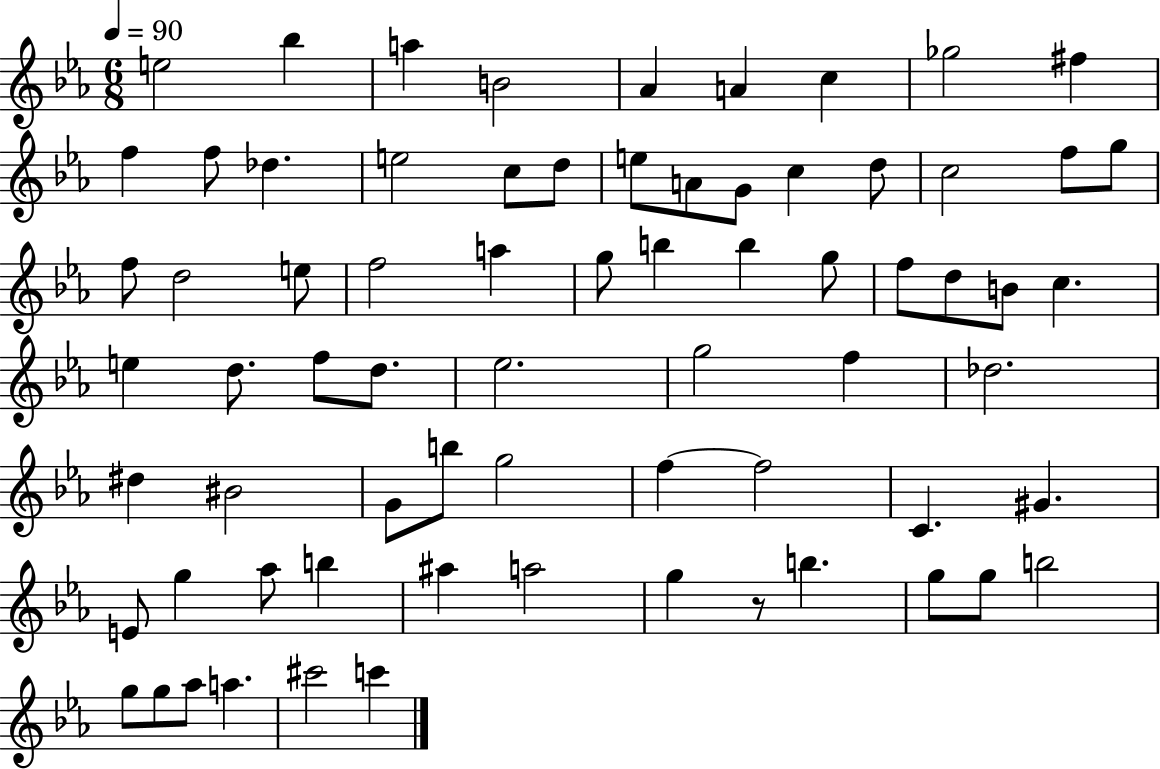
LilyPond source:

{
  \clef treble
  \numericTimeSignature
  \time 6/8
  \key ees \major
  \tempo 4 = 90
  e''2 bes''4 | a''4 b'2 | aes'4 a'4 c''4 | ges''2 fis''4 | \break f''4 f''8 des''4. | e''2 c''8 d''8 | e''8 a'8 g'8 c''4 d''8 | c''2 f''8 g''8 | \break f''8 d''2 e''8 | f''2 a''4 | g''8 b''4 b''4 g''8 | f''8 d''8 b'8 c''4. | \break e''4 d''8. f''8 d''8. | ees''2. | g''2 f''4 | des''2. | \break dis''4 bis'2 | g'8 b''8 g''2 | f''4~ f''2 | c'4. gis'4. | \break e'8 g''4 aes''8 b''4 | ais''4 a''2 | g''4 r8 b''4. | g''8 g''8 b''2 | \break g''8 g''8 aes''8 a''4. | cis'''2 c'''4 | \bar "|."
}